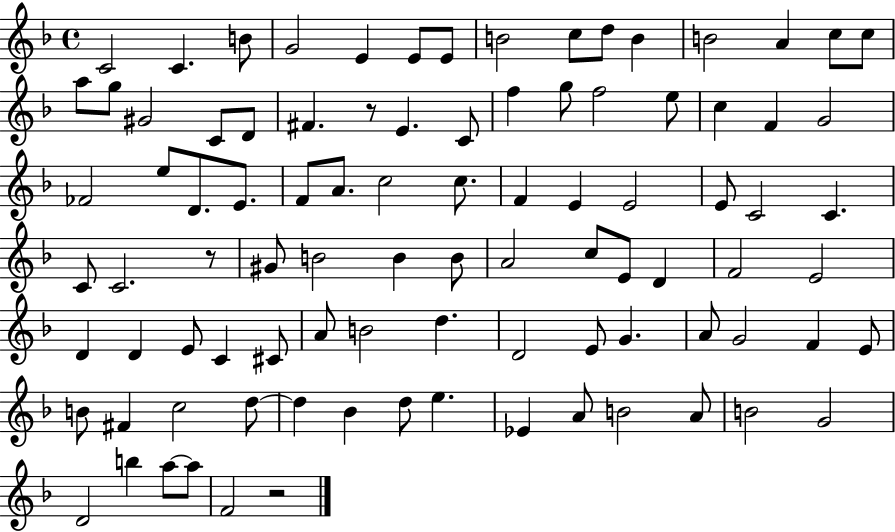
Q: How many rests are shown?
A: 3